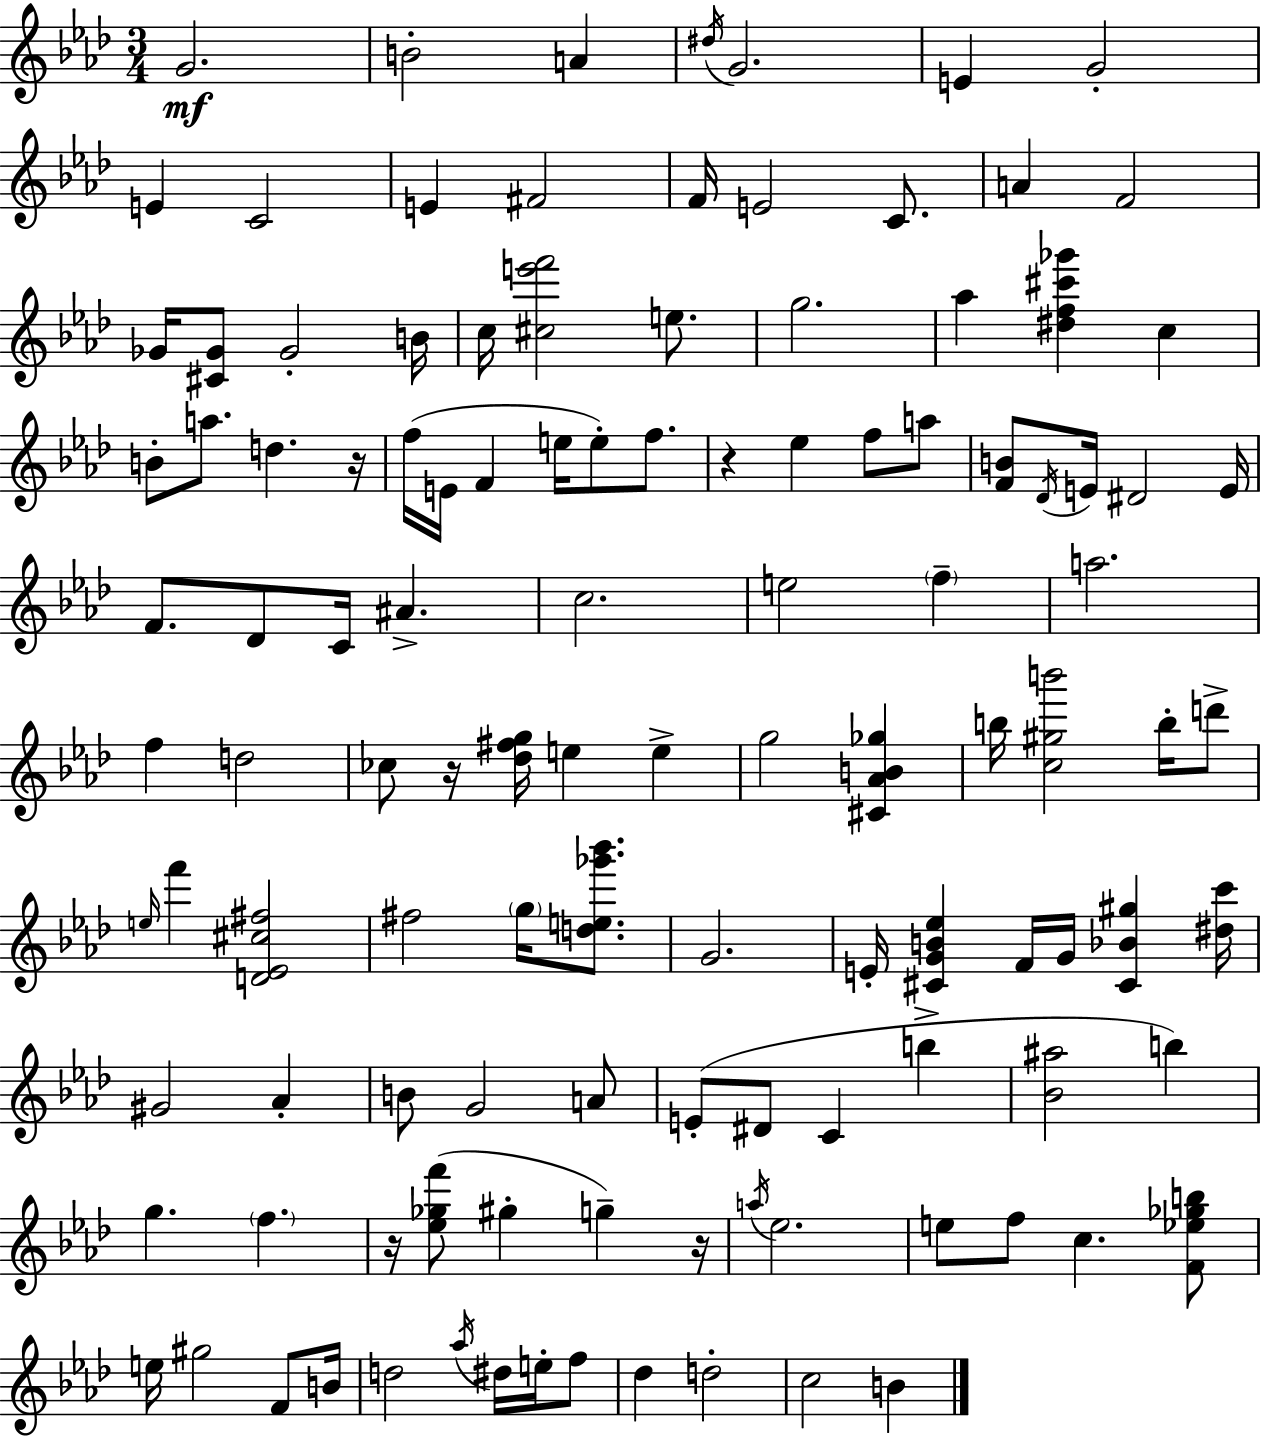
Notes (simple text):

G4/h. B4/h A4/q {D#5/s} G4/h. E4/q G4/h E4/q C4/h E4/q F#4/h F4/s E4/h C4/e. A4/q F4/h Gb4/s [C#4,Gb4]/e Gb4/h B4/s C5/s [C#5,E6,F6]/h E5/e. G5/h. Ab5/q [D#5,F5,C#6,Gb6]/q C5/q B4/e A5/e. D5/q. R/s F5/s E4/s F4/q E5/s E5/e F5/e. R/q Eb5/q F5/e A5/e [F4,B4]/e {Db4/s} E4/s D#4/h E4/s F4/e. Db4/e C4/s A#4/q. C5/h. E5/h F5/q A5/h. F5/q D5/h Cb5/e R/s [Db5,F#5,G5]/s E5/q E5/q G5/h [C#4,Ab4,B4,Gb5]/q B5/s [C5,G#5,B6]/h B5/s D6/e {E5/s} F6/q [D4,Eb4,C#5,F#5]/h F#5/h G5/s [D5,E5,Gb6,Bb6]/e. G4/h. E4/s [C#4,G4,B4,Eb5]/q F4/s G4/s [C#4,Bb4,G#5]/q [D#5,C6]/s G#4/h Ab4/q B4/e G4/h A4/e E4/e D#4/e C4/q B5/q [Bb4,A#5]/h B5/q G5/q. F5/q. R/s [Eb5,Gb5,F6]/e G#5/q G5/q R/s {A5/s} Eb5/h. E5/e F5/e C5/q. [F4,Eb5,Gb5,B5]/e E5/s G#5/h F4/e B4/s D5/h {Ab5/s} D#5/s E5/s F5/e Db5/q D5/h C5/h B4/q